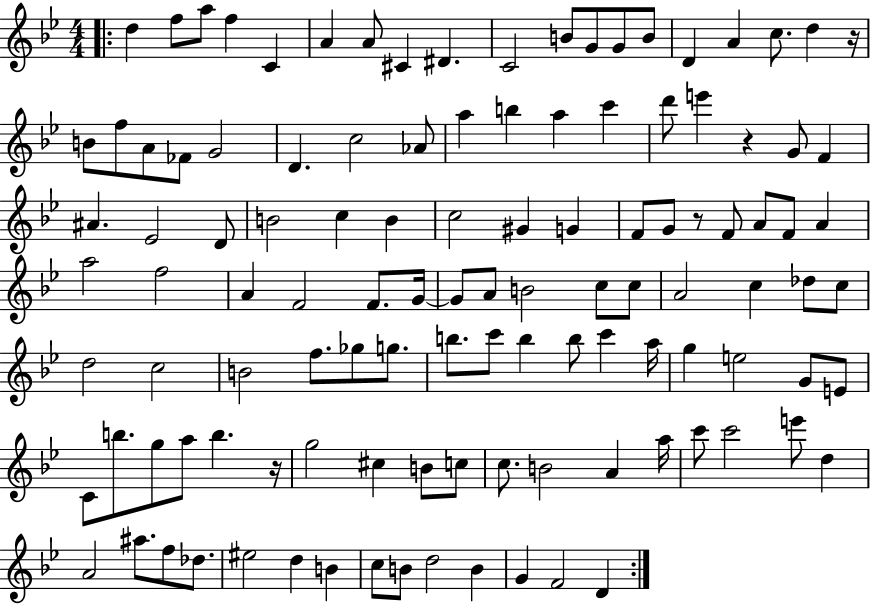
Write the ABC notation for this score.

X:1
T:
M:4/4
L:1/8
K:Bb
|: d2 f a f2 C2 | A2 A ^C2 ^D3 | C4 =B G G =B | D2 A2 c3/2 d2 z/2 |
=B f A _F G4 | D3 c4 _A | a2 =b2 a2 c'2 | d' =e'2 z2 G F2 |
^A3 E4 D | =B4 c2 =B2 | c4 ^G2 =G2 | F G z F A F A2 |
a4 f4 | A2 F4 F3/2 G/2- | G A =B4 c c | A4 c2 _d c |
d4 c4 | =B4 f3/2 _g =g3/2 | =b3/2 c' =b2 =b c'2 a/2 | g2 =e4 G =E |
C =b3/2 g a =b3 z/2 | g4 ^c2 =B =c | c3/2 =B4 A2 a/2 | c' c'4 =e' d2 |
A4 ^a3/2 f _d3/2 | ^e4 d2 =B2 | c =B d4 =B2 | G2 F4 D2 :|